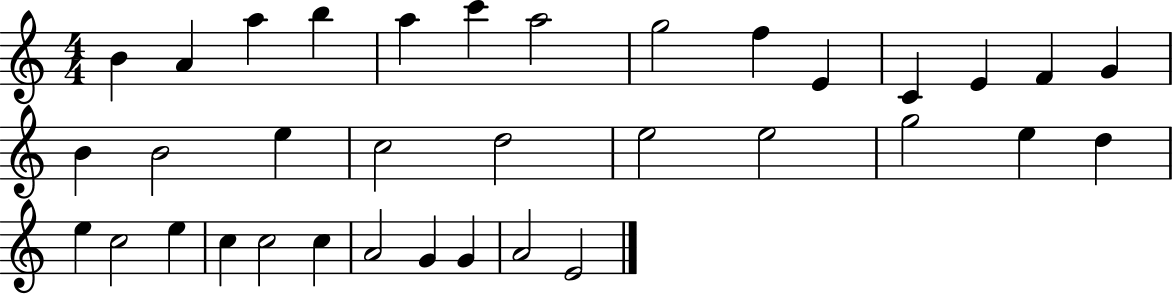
X:1
T:
M:4/4
L:1/8
K:C
B2 A2 a2 b2 | a2 c'2 a4 | g4 f2 E2 | C2 E2 F2 G2 |
B2 B4 e2 | c4 d4 | e4 e4 | g4 e2 d2 |
e2 c4 e2 | c2 c4 c2 | A4 G2 G2 | A4 E4 |]